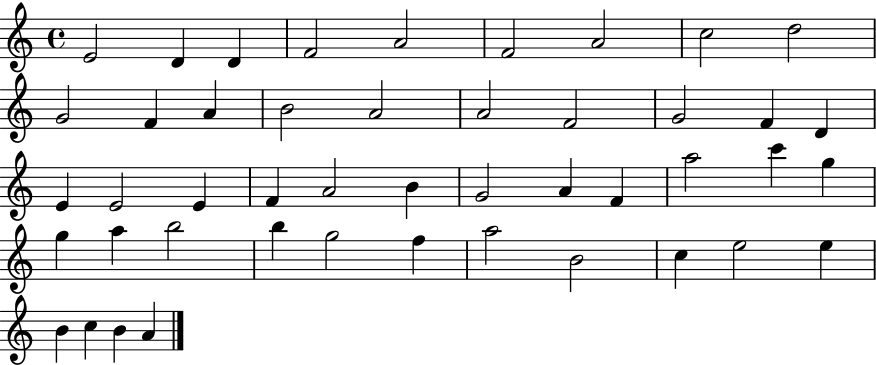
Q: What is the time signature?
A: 4/4